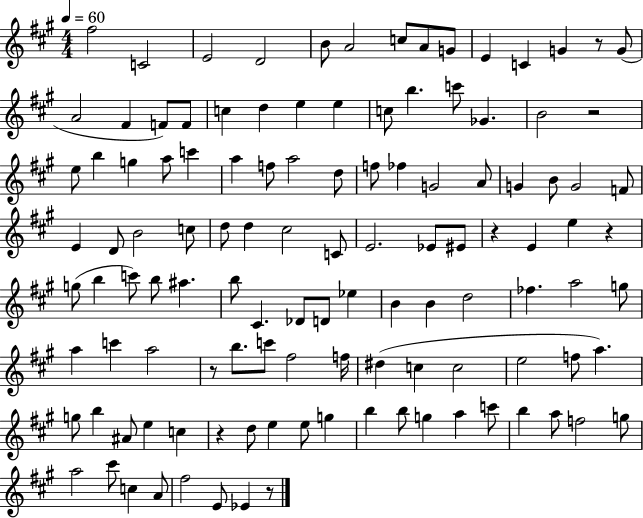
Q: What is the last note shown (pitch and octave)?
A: Eb4